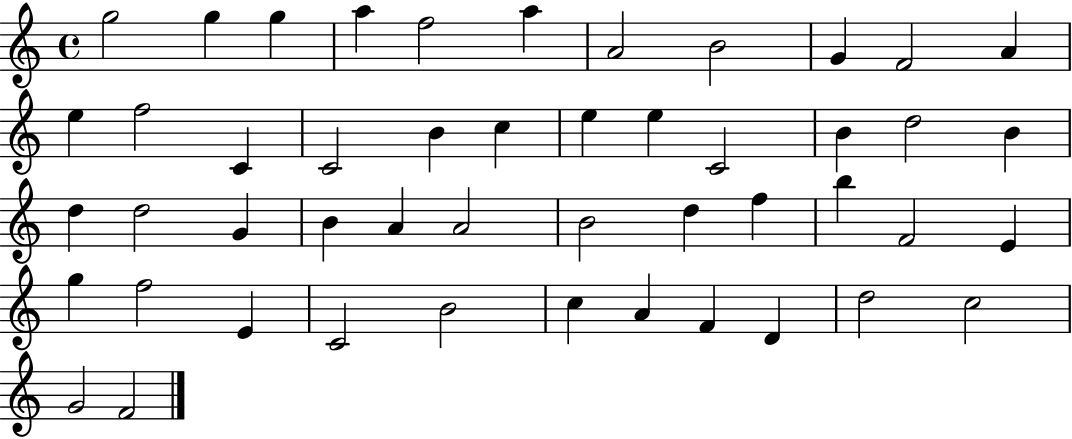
{
  \clef treble
  \time 4/4
  \defaultTimeSignature
  \key c \major
  g''2 g''4 g''4 | a''4 f''2 a''4 | a'2 b'2 | g'4 f'2 a'4 | \break e''4 f''2 c'4 | c'2 b'4 c''4 | e''4 e''4 c'2 | b'4 d''2 b'4 | \break d''4 d''2 g'4 | b'4 a'4 a'2 | b'2 d''4 f''4 | b''4 f'2 e'4 | \break g''4 f''2 e'4 | c'2 b'2 | c''4 a'4 f'4 d'4 | d''2 c''2 | \break g'2 f'2 | \bar "|."
}